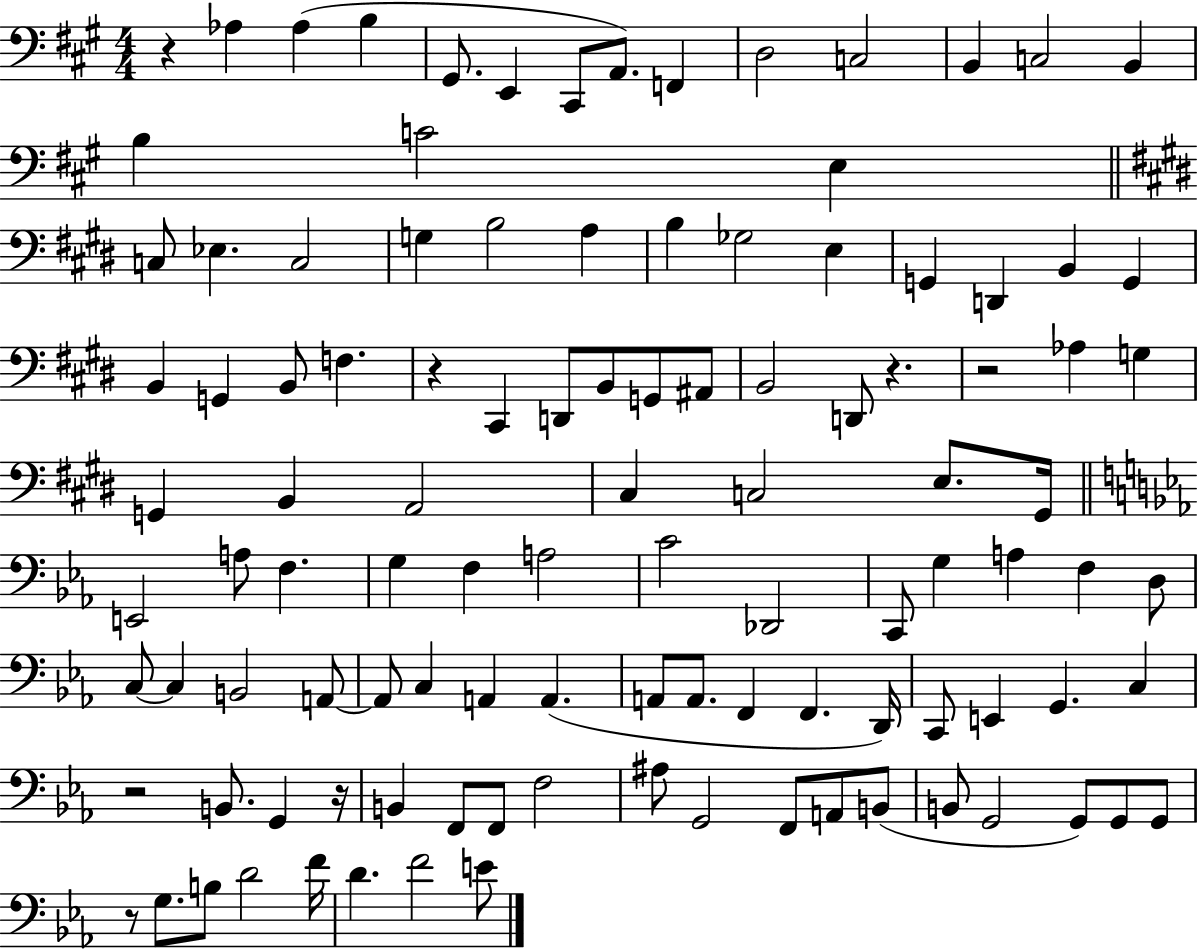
R/q Ab3/q Ab3/q B3/q G#2/e. E2/q C#2/e A2/e. F2/q D3/h C3/h B2/q C3/h B2/q B3/q C4/h E3/q C3/e Eb3/q. C3/h G3/q B3/h A3/q B3/q Gb3/h E3/q G2/q D2/q B2/q G2/q B2/q G2/q B2/e F3/q. R/q C#2/q D2/e B2/e G2/e A#2/e B2/h D2/e R/q. R/h Ab3/q G3/q G2/q B2/q A2/h C#3/q C3/h E3/e. G#2/s E2/h A3/e F3/q. G3/q F3/q A3/h C4/h Db2/h C2/e G3/q A3/q F3/q D3/e C3/e C3/q B2/h A2/e A2/e C3/q A2/q A2/q. A2/e A2/e. F2/q F2/q. D2/s C2/e E2/q G2/q. C3/q R/h B2/e. G2/q R/s B2/q F2/e F2/e F3/h A#3/e G2/h F2/e A2/e B2/e B2/e G2/h G2/e G2/e G2/e R/e G3/e. B3/e D4/h F4/s D4/q. F4/h E4/e